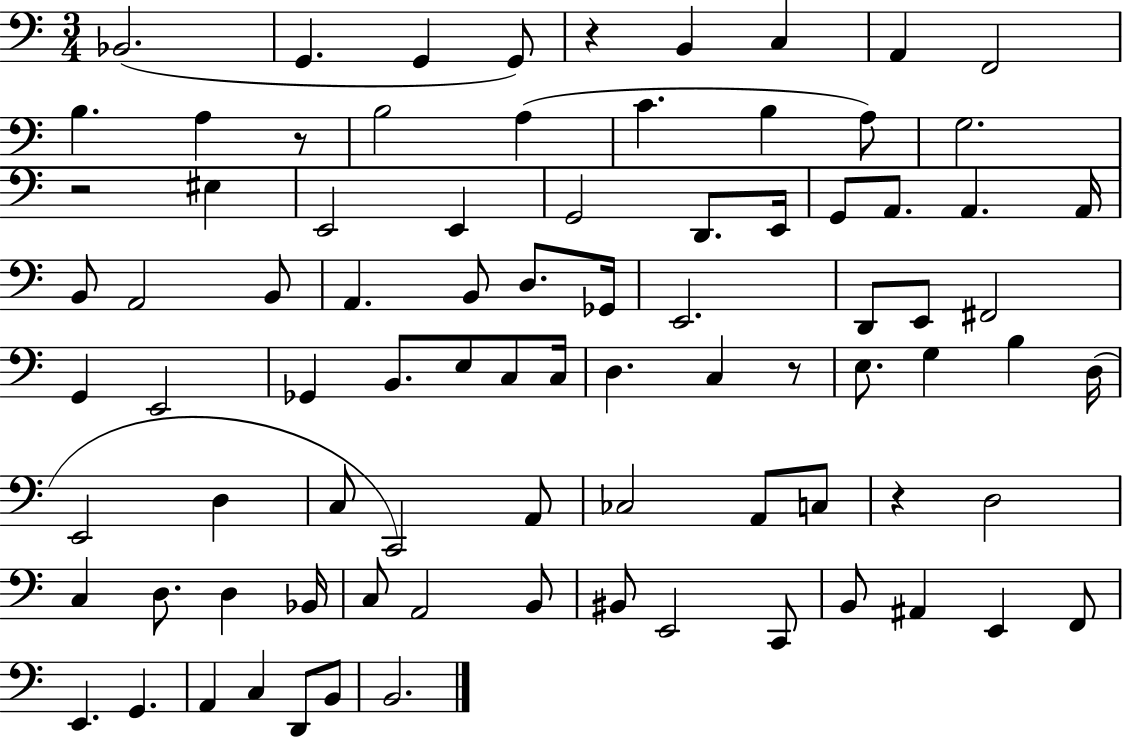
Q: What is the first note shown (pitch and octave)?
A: Bb2